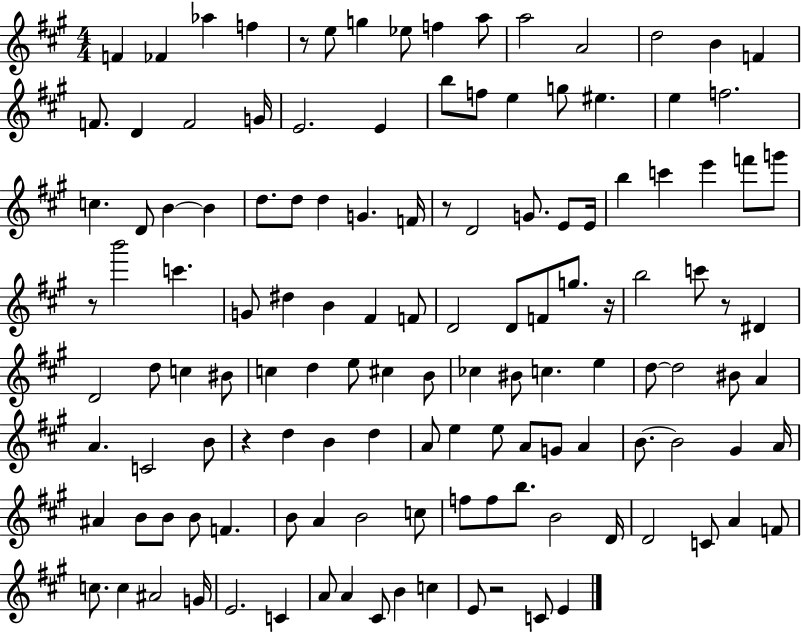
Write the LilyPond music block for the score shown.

{
  \clef treble
  \numericTimeSignature
  \time 4/4
  \key a \major
  f'4 fes'4 aes''4 f''4 | r8 e''8 g''4 ees''8 f''4 a''8 | a''2 a'2 | d''2 b'4 f'4 | \break f'8. d'4 f'2 g'16 | e'2. e'4 | b''8 f''8 e''4 g''8 eis''4. | e''4 f''2. | \break c''4. d'8 b'4~ b'4 | d''8. d''8 d''4 g'4. f'16 | r8 d'2 g'8. e'8 e'16 | b''4 c'''4 e'''4 f'''8 g'''8 | \break r8 b'''2 c'''4. | g'8 dis''4 b'4 fis'4 f'8 | d'2 d'8 f'8 g''8. r16 | b''2 c'''8 r8 dis'4 | \break d'2 d''8 c''4 bis'8 | c''4 d''4 e''8 cis''4 b'8 | ces''4 bis'8 c''4. e''4 | d''8~ d''2 bis'8 a'4 | \break a'4. c'2 b'8 | r4 d''4 b'4 d''4 | a'8 e''4 e''8 a'8 g'8 a'4 | b'8.~ b'2 gis'4 a'16 | \break ais'4 b'8 b'8 b'8 f'4. | b'8 a'4 b'2 c''8 | f''8 f''8 b''8. b'2 d'16 | d'2 c'8 a'4 f'8 | \break c''8. c''4 ais'2 g'16 | e'2. c'4 | a'8 a'4 cis'8 b'4 c''4 | e'8 r2 c'8 e'4 | \break \bar "|."
}